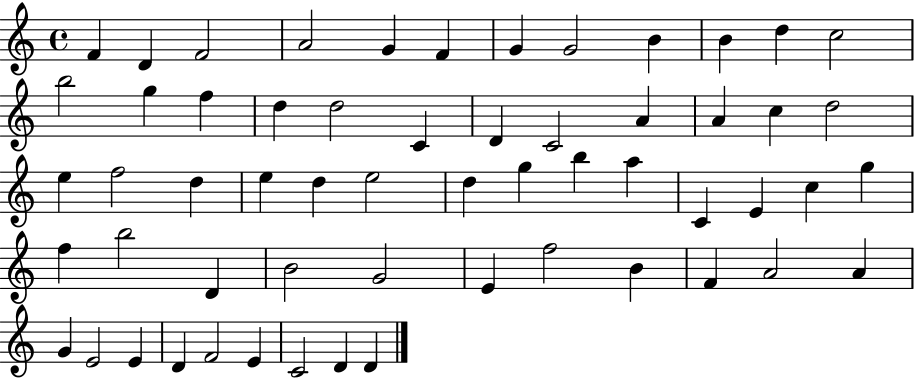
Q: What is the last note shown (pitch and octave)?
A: D4